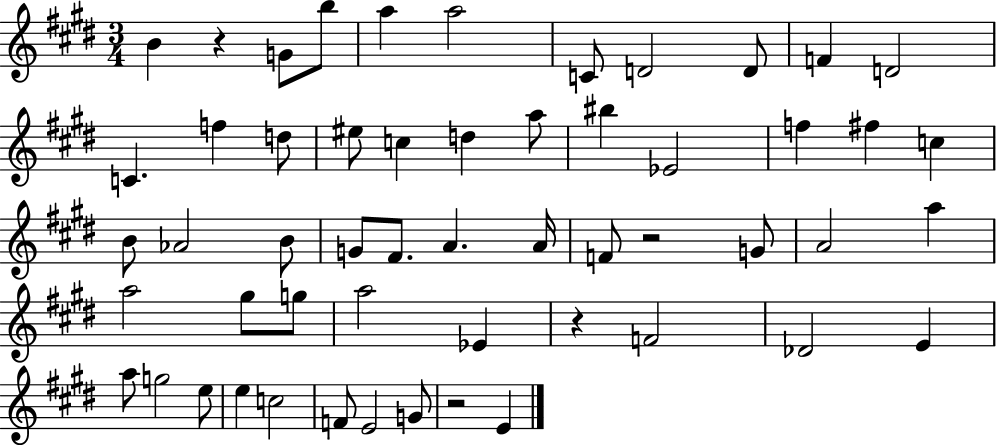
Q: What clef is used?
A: treble